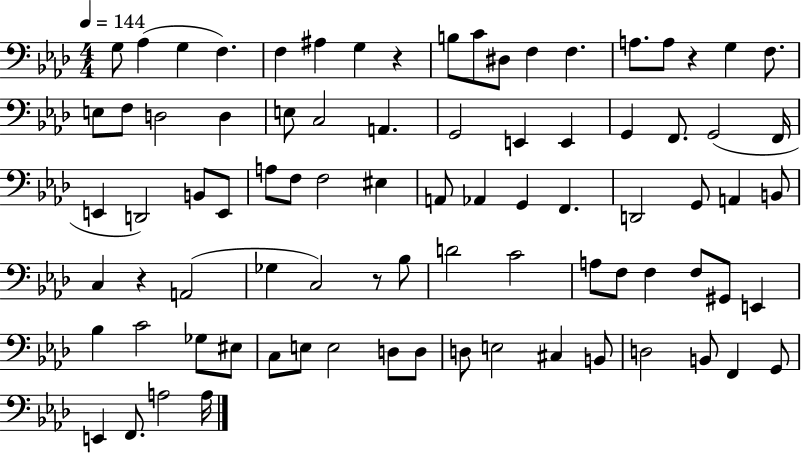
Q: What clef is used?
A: bass